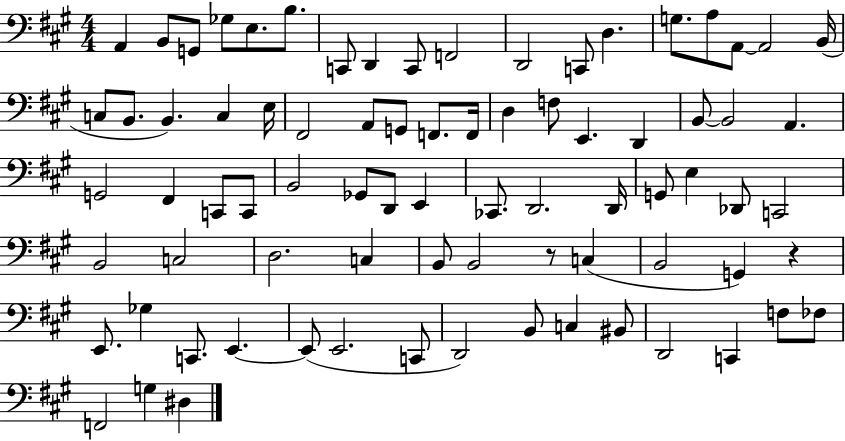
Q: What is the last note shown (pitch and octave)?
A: D#3